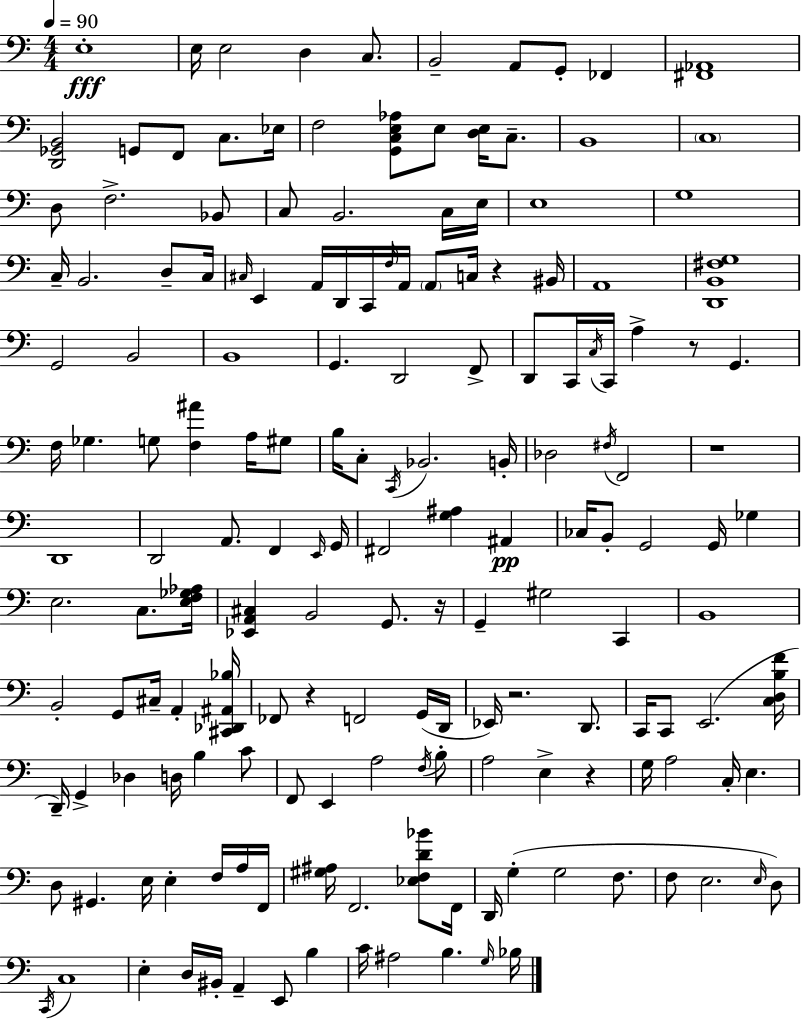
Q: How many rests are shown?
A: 7